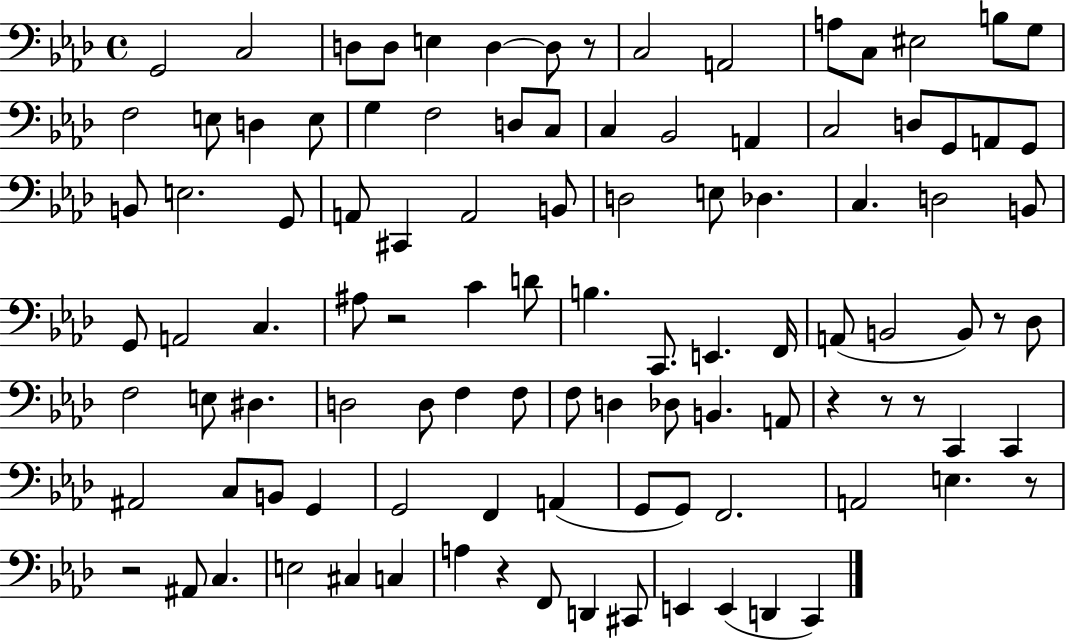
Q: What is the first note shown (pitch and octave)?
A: G2